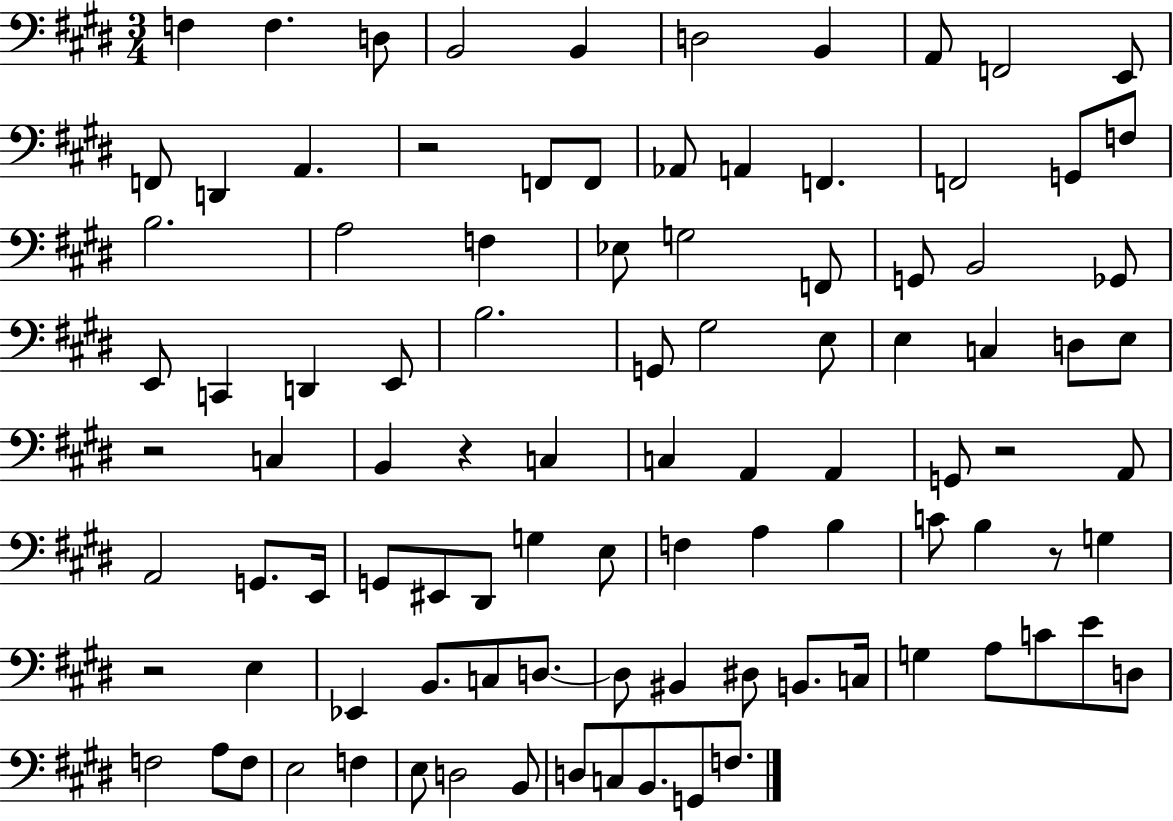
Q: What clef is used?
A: bass